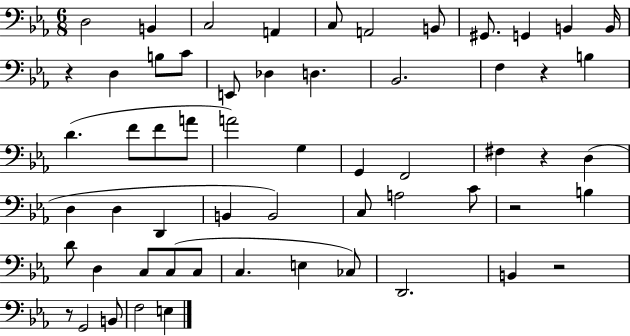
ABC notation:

X:1
T:
M:6/8
L:1/8
K:Eb clef=bass
D,4 =B,,2 | C,4 =A,,2 | C, =A,,4 =B,, | ^G,,3/2 =G,,2 =B,,2 =B,,/2 |
z2 D,2 =B, C | =E,, _D,2 =D,3 | B,,6 | F,2 z2 =B,2 |
(D3 F F =A | =A4) G,2 | G,,2 F,,4 | ^F,2 z2 (D,2 |
D,2 D,2 D,,2 | =B,,2 =B,,4) | C, =A,4 C | z4 =B,2 |
D D,2 C, (C, C, | C,3 =E,2 _C,) | D,,6 | =B,,2 z4 |
z G,,4 =B,, | F,4 =E,2 |]